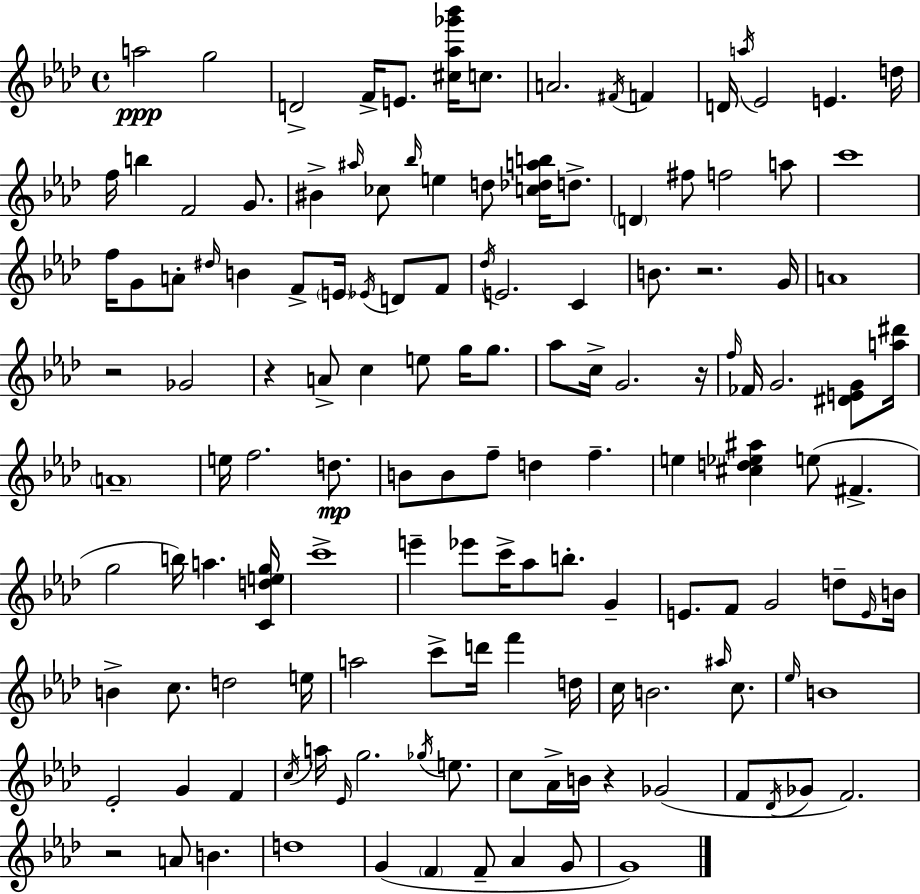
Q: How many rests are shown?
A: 6